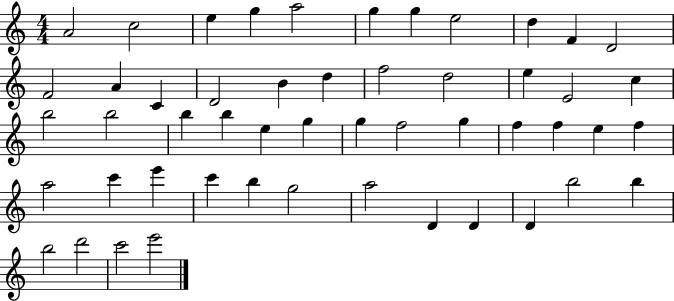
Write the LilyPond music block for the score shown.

{
  \clef treble
  \numericTimeSignature
  \time 4/4
  \key c \major
  a'2 c''2 | e''4 g''4 a''2 | g''4 g''4 e''2 | d''4 f'4 d'2 | \break f'2 a'4 c'4 | d'2 b'4 d''4 | f''2 d''2 | e''4 e'2 c''4 | \break b''2 b''2 | b''4 b''4 e''4 g''4 | g''4 f''2 g''4 | f''4 f''4 e''4 f''4 | \break a''2 c'''4 e'''4 | c'''4 b''4 g''2 | a''2 d'4 d'4 | d'4 b''2 b''4 | \break b''2 d'''2 | c'''2 e'''2 | \bar "|."
}